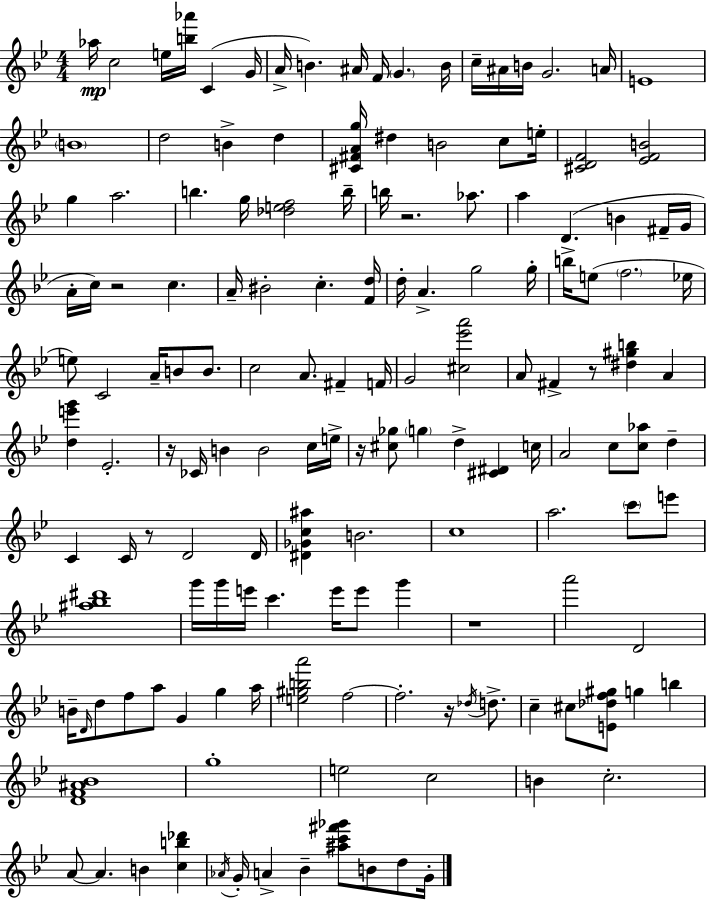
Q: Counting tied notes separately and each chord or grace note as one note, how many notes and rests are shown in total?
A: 152